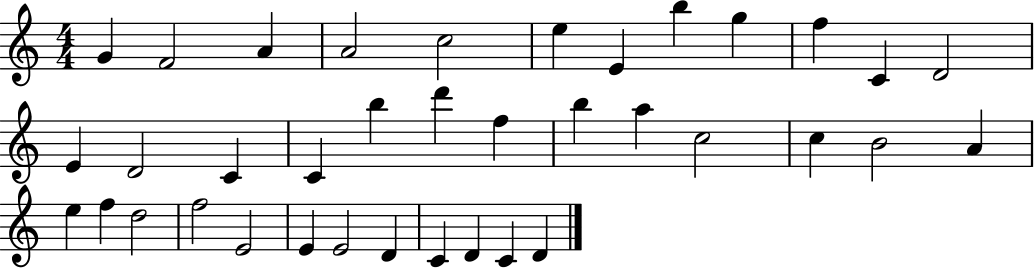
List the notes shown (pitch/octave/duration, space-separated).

G4/q F4/h A4/q A4/h C5/h E5/q E4/q B5/q G5/q F5/q C4/q D4/h E4/q D4/h C4/q C4/q B5/q D6/q F5/q B5/q A5/q C5/h C5/q B4/h A4/q E5/q F5/q D5/h F5/h E4/h E4/q E4/h D4/q C4/q D4/q C4/q D4/q